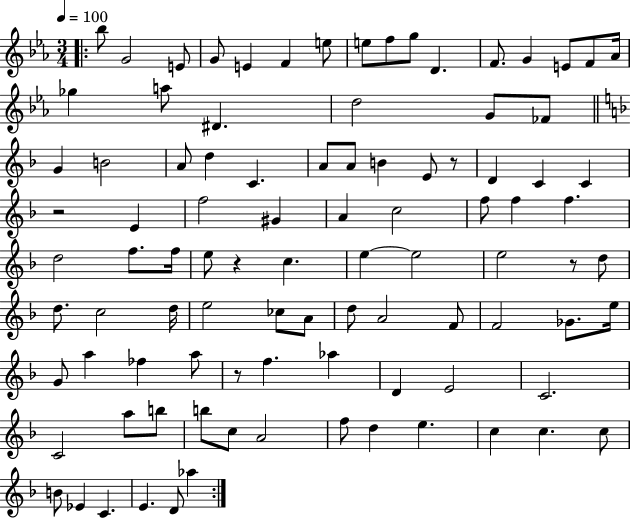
Bb5/e G4/h E4/e G4/e E4/q F4/q E5/e E5/e F5/e G5/e D4/q. F4/e. G4/q E4/e F4/e Ab4/s Gb5/q A5/e D#4/q. D5/h G4/e Fb4/e G4/q B4/h A4/e D5/q C4/q. A4/e A4/e B4/q E4/e R/e D4/q C4/q C4/q R/h E4/q F5/h G#4/q A4/q C5/h F5/e F5/q F5/q. D5/h F5/e. F5/s E5/e R/q C5/q. E5/q E5/h E5/h R/e D5/e D5/e. C5/h D5/s E5/h Cb5/e A4/e D5/e A4/h F4/e F4/h Gb4/e. E5/s G4/e A5/q Fb5/q A5/e R/e F5/q. Ab5/q D4/q E4/h C4/h. C4/h A5/e B5/e B5/e C5/e A4/h F5/e D5/q E5/q. C5/q C5/q. C5/e B4/e Eb4/q C4/q. E4/q. D4/e Ab5/q